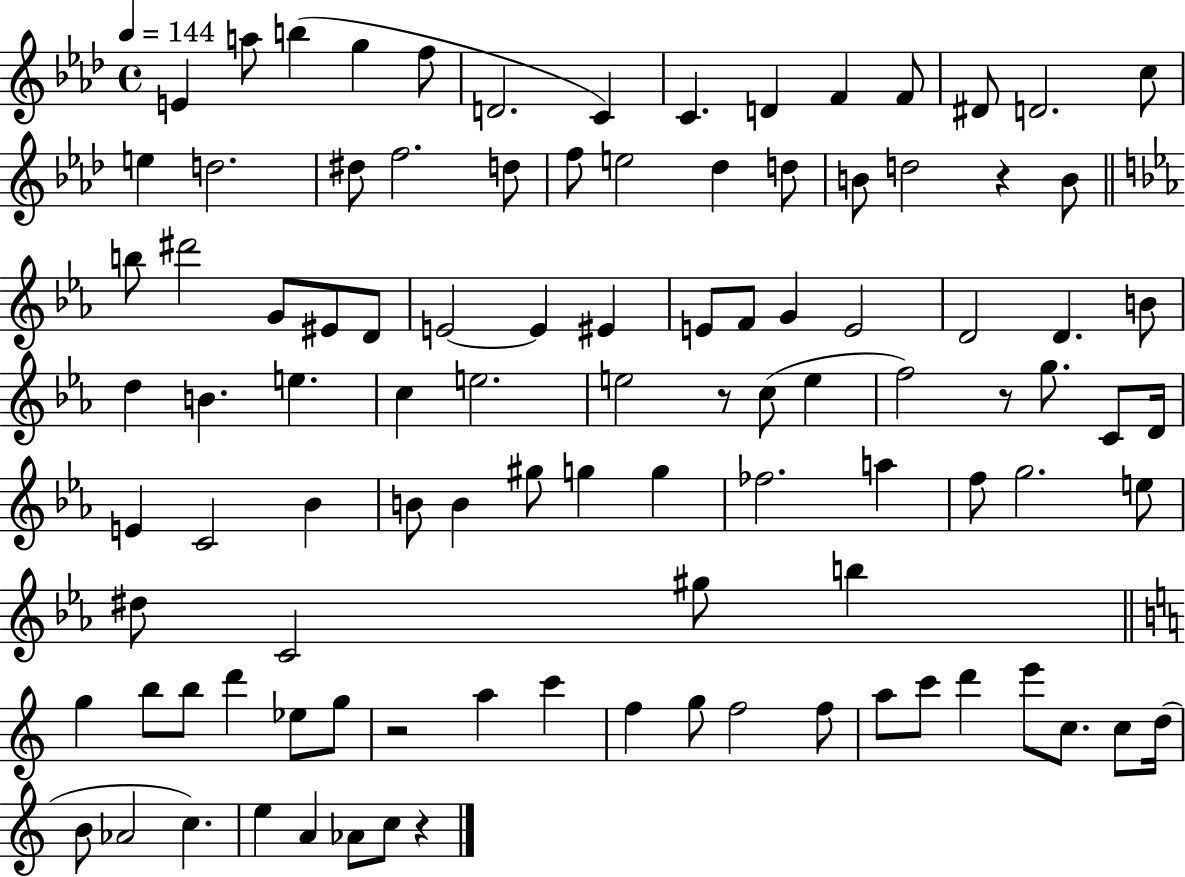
X:1
T:
M:C
L:1/8
Q:1/4=144
K:Ab
=E2 =a (=b2 g2 f | =D6 C2) | C3 =D2 F2 F | ^D =D6 c |
=e2 =d6 | ^d f6 =d | f =e4 d2 =d | =B =d4 z2 =B ||
K:Cm
=b ^d'4 G ^E =D | =E4- =E2 ^E2 | =E F G2 =E4 | D4 D3 =B |
d2 =B3 =e3 | c2 =e6 | =e4 z (c =e2 | f4) z g3/2 C D/2 |
=E2 C4 B2 | =B =B2 ^g =g2 =g2 | _f6 =a2 | f g6 =e |
^d C4 ^g =b2 ||
K:C
g2 b b d'2 _e g | z4 a2 c'2 | f2 g f4 f | a c' d'2 e' c3/2 c (d/2 |
B _A4 c3) | e2 A2 _A c z2 |]